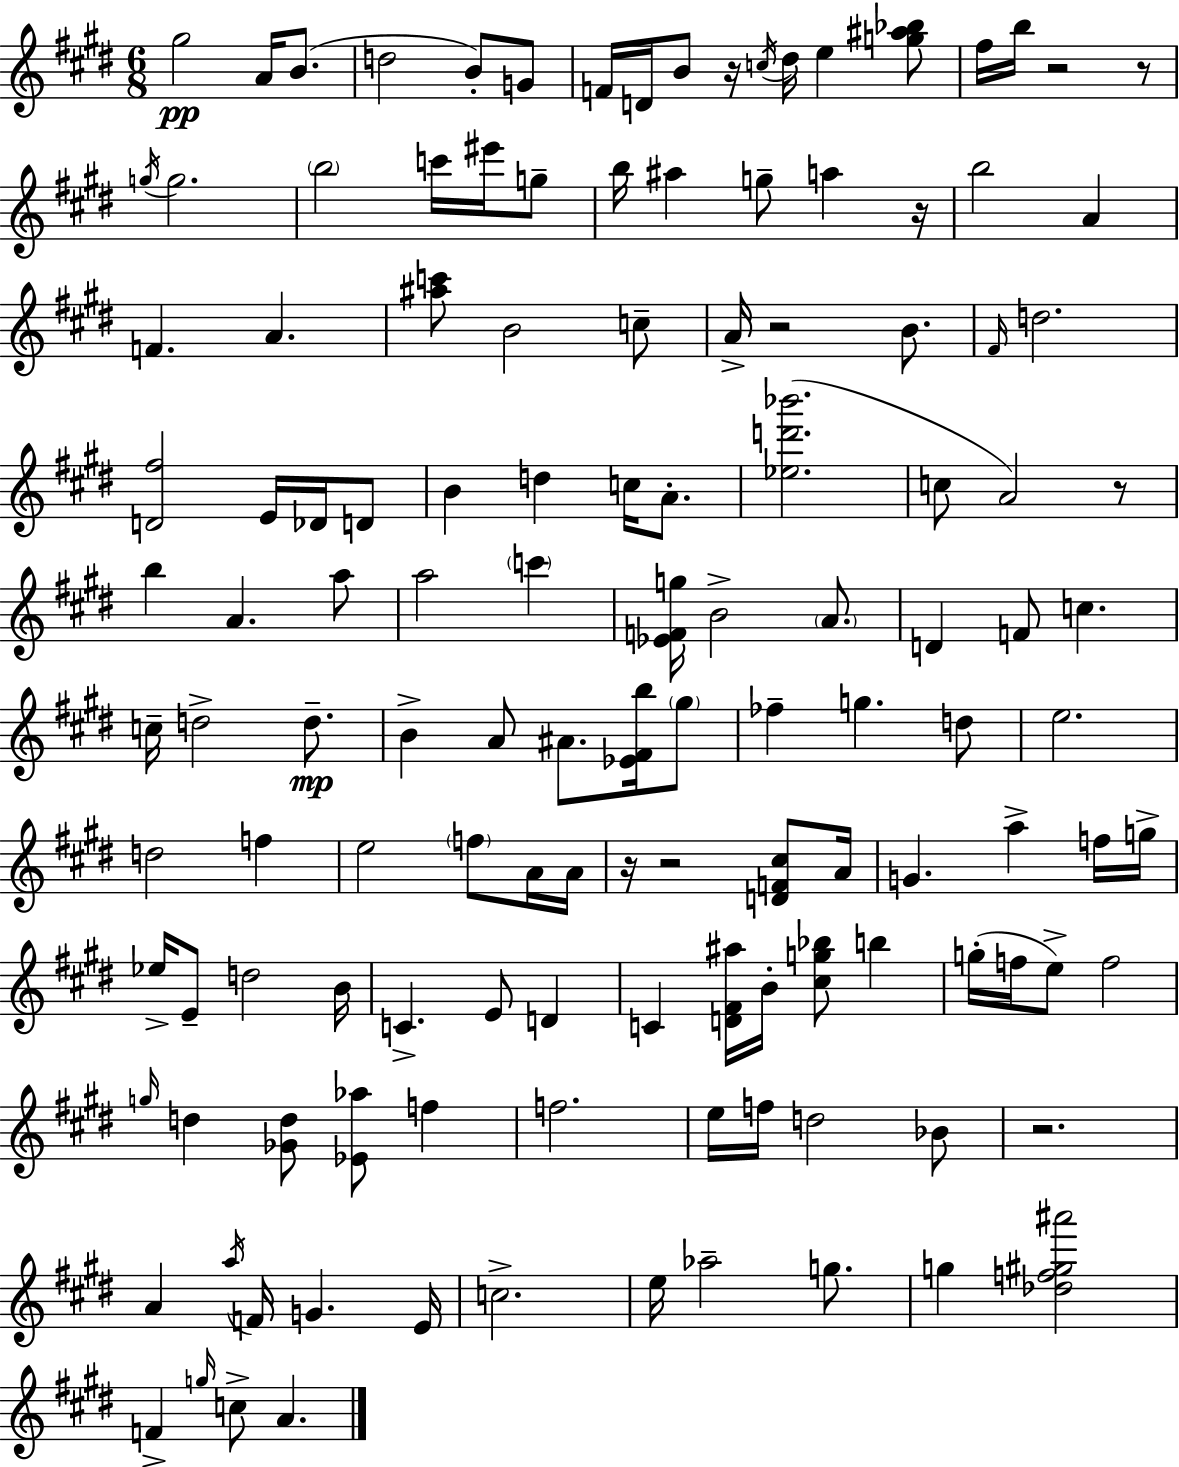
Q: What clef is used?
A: treble